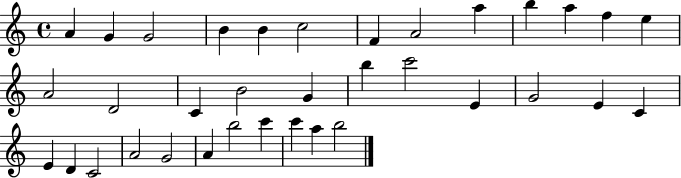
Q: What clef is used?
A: treble